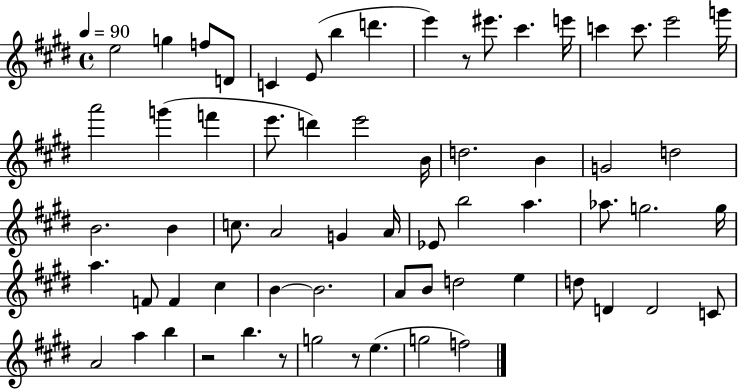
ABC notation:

X:1
T:
M:C
L:1/8
Q:1/4=90
K:E
e4 =g2 =f =D | =C2 (E b2 =d'3 | e'2) z ^e'3/2 c'3 =e'/2 | =c'2 =c'3/2 e'4 =g'/2 |
a'4 (=g'2 =f'2 | e'3/2 =d'2) e'4 B/2 | =d6 B2 | =G4 =d4 |
B6 B2 | =c3/2 A4 =G2 A/2 | _E b4 a3 | _a3/2 =g6 =g/2 |
a3 =F =F2 c2 | B2- B6 | A B =d4 e2 | =d =D2 =D4 =C |
A4 a2 b2 | z4 b3 z | =g4 z (e3 | =g4 =f4) |]